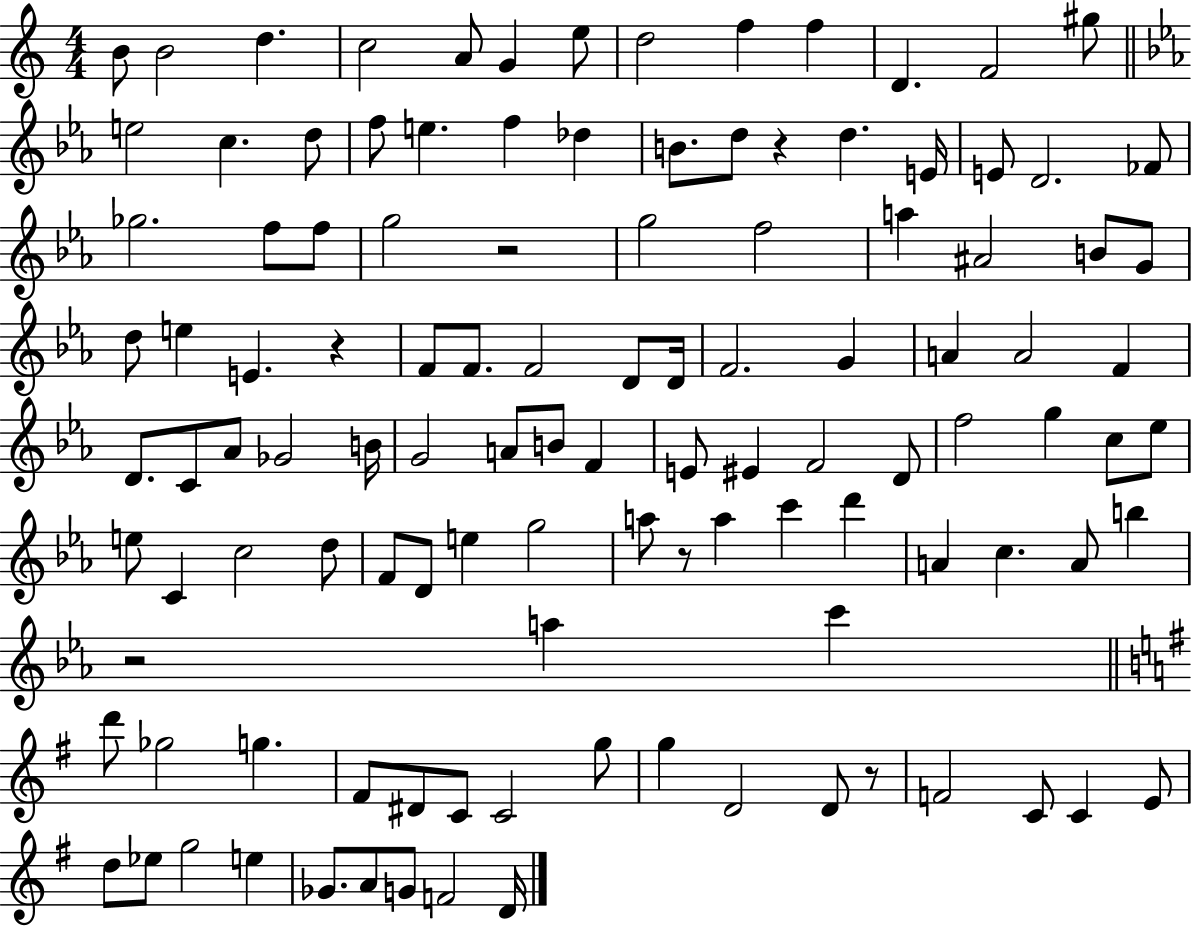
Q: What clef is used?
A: treble